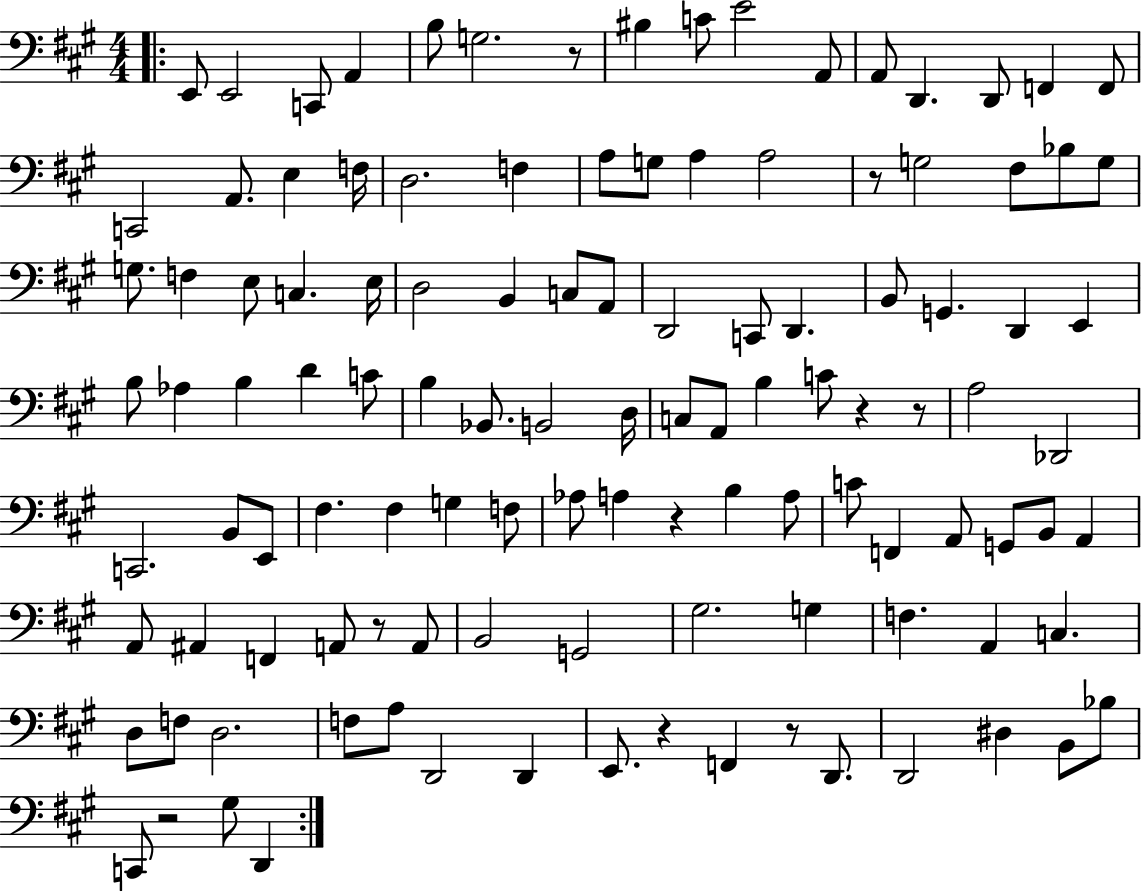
X:1
T:
M:4/4
L:1/8
K:A clef=bass
|: E,, E,,4 =C,, A,,2 | B, =G,6 z | ^B,2 =C E4 A,, | A,, D,,3 D,, =F,,2 =F,, |
=C,,4 A,,3/2 E,2 =F,/2 | D,6 =F,2 | A, =G, A,2 A,4 | z =G,4 F, _B, =G, |
=G,3/2 =F,2 E, =C,3 E,/2 | D,4 B,,2 =C, A,, | D,,4 =C,, D,,3 | B,, =G,,3 D,,2 E,,2 |
B, _A,2 B,2 D2 =C | B,2 _B,,3/2 =B,,4 D,/2 | =C, A,, B,2 =C z2 z | A,4 _D,,4 |
=C,,6 B,, E,, | F,3 F,2 =G,2 =F, | _A, =A,2 z2 B,2 =A, | =C =F,,2 A,, =G,, B,, A,,2 |
A,, ^A,,2 =F,,2 =A,, z =A,, | B,,4 =G,,4 | G,6 =G,2 | =F,3 A,,2 =C,3 |
D, =F, D,6 | =F, A, D,,4 D,,2 | E,,3/2 z2 =F,,2 z D,,3/2 | D,,4 ^D,2 B,, _B, |
=C,, z4 G, D,,2 :|